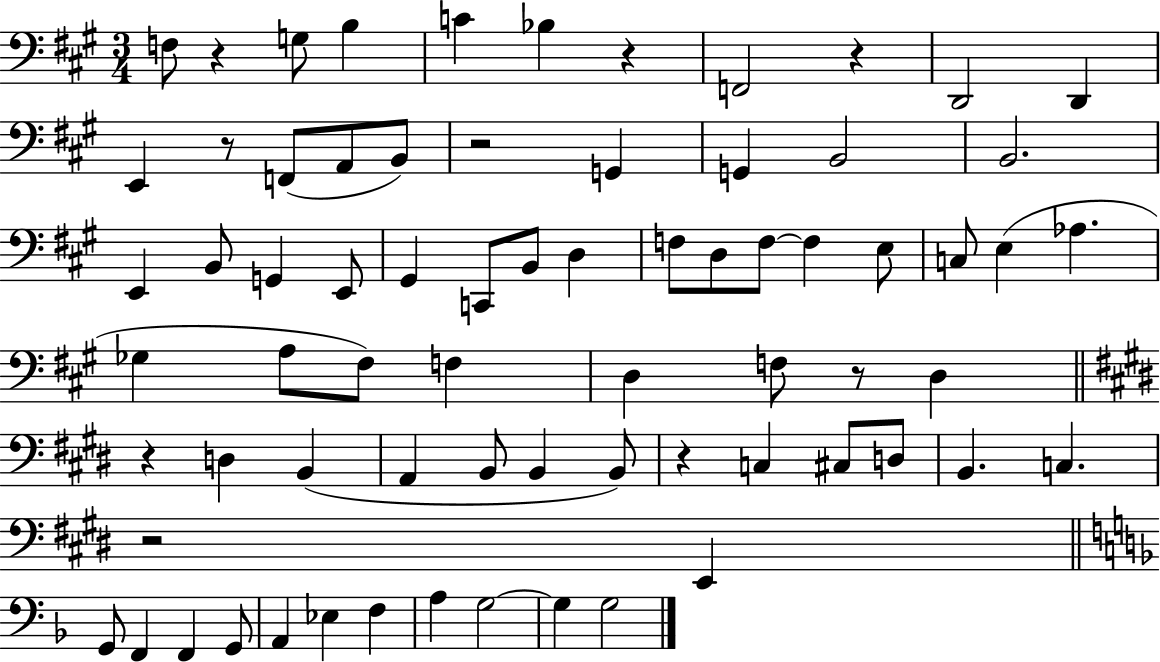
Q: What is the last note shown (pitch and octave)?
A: G3